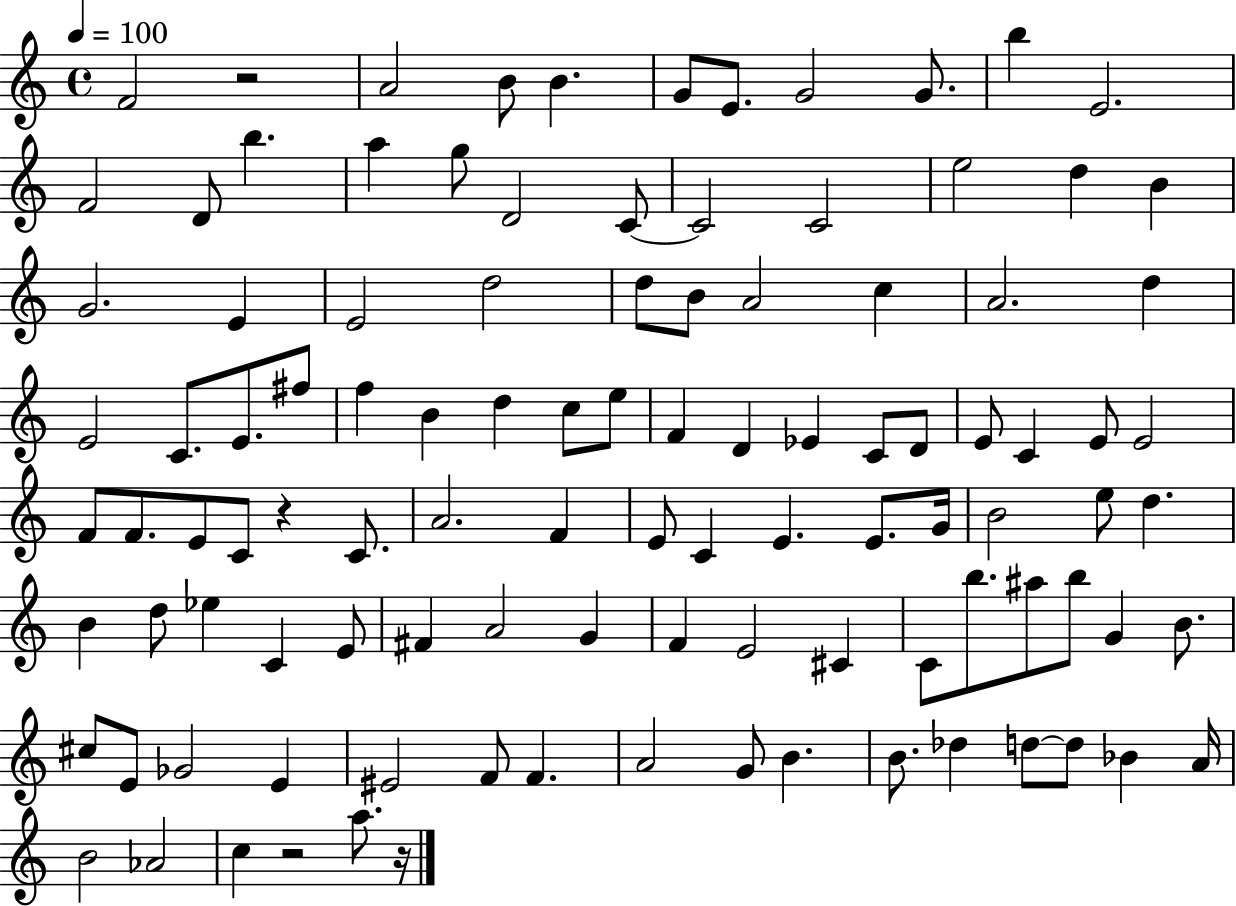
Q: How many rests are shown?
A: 4